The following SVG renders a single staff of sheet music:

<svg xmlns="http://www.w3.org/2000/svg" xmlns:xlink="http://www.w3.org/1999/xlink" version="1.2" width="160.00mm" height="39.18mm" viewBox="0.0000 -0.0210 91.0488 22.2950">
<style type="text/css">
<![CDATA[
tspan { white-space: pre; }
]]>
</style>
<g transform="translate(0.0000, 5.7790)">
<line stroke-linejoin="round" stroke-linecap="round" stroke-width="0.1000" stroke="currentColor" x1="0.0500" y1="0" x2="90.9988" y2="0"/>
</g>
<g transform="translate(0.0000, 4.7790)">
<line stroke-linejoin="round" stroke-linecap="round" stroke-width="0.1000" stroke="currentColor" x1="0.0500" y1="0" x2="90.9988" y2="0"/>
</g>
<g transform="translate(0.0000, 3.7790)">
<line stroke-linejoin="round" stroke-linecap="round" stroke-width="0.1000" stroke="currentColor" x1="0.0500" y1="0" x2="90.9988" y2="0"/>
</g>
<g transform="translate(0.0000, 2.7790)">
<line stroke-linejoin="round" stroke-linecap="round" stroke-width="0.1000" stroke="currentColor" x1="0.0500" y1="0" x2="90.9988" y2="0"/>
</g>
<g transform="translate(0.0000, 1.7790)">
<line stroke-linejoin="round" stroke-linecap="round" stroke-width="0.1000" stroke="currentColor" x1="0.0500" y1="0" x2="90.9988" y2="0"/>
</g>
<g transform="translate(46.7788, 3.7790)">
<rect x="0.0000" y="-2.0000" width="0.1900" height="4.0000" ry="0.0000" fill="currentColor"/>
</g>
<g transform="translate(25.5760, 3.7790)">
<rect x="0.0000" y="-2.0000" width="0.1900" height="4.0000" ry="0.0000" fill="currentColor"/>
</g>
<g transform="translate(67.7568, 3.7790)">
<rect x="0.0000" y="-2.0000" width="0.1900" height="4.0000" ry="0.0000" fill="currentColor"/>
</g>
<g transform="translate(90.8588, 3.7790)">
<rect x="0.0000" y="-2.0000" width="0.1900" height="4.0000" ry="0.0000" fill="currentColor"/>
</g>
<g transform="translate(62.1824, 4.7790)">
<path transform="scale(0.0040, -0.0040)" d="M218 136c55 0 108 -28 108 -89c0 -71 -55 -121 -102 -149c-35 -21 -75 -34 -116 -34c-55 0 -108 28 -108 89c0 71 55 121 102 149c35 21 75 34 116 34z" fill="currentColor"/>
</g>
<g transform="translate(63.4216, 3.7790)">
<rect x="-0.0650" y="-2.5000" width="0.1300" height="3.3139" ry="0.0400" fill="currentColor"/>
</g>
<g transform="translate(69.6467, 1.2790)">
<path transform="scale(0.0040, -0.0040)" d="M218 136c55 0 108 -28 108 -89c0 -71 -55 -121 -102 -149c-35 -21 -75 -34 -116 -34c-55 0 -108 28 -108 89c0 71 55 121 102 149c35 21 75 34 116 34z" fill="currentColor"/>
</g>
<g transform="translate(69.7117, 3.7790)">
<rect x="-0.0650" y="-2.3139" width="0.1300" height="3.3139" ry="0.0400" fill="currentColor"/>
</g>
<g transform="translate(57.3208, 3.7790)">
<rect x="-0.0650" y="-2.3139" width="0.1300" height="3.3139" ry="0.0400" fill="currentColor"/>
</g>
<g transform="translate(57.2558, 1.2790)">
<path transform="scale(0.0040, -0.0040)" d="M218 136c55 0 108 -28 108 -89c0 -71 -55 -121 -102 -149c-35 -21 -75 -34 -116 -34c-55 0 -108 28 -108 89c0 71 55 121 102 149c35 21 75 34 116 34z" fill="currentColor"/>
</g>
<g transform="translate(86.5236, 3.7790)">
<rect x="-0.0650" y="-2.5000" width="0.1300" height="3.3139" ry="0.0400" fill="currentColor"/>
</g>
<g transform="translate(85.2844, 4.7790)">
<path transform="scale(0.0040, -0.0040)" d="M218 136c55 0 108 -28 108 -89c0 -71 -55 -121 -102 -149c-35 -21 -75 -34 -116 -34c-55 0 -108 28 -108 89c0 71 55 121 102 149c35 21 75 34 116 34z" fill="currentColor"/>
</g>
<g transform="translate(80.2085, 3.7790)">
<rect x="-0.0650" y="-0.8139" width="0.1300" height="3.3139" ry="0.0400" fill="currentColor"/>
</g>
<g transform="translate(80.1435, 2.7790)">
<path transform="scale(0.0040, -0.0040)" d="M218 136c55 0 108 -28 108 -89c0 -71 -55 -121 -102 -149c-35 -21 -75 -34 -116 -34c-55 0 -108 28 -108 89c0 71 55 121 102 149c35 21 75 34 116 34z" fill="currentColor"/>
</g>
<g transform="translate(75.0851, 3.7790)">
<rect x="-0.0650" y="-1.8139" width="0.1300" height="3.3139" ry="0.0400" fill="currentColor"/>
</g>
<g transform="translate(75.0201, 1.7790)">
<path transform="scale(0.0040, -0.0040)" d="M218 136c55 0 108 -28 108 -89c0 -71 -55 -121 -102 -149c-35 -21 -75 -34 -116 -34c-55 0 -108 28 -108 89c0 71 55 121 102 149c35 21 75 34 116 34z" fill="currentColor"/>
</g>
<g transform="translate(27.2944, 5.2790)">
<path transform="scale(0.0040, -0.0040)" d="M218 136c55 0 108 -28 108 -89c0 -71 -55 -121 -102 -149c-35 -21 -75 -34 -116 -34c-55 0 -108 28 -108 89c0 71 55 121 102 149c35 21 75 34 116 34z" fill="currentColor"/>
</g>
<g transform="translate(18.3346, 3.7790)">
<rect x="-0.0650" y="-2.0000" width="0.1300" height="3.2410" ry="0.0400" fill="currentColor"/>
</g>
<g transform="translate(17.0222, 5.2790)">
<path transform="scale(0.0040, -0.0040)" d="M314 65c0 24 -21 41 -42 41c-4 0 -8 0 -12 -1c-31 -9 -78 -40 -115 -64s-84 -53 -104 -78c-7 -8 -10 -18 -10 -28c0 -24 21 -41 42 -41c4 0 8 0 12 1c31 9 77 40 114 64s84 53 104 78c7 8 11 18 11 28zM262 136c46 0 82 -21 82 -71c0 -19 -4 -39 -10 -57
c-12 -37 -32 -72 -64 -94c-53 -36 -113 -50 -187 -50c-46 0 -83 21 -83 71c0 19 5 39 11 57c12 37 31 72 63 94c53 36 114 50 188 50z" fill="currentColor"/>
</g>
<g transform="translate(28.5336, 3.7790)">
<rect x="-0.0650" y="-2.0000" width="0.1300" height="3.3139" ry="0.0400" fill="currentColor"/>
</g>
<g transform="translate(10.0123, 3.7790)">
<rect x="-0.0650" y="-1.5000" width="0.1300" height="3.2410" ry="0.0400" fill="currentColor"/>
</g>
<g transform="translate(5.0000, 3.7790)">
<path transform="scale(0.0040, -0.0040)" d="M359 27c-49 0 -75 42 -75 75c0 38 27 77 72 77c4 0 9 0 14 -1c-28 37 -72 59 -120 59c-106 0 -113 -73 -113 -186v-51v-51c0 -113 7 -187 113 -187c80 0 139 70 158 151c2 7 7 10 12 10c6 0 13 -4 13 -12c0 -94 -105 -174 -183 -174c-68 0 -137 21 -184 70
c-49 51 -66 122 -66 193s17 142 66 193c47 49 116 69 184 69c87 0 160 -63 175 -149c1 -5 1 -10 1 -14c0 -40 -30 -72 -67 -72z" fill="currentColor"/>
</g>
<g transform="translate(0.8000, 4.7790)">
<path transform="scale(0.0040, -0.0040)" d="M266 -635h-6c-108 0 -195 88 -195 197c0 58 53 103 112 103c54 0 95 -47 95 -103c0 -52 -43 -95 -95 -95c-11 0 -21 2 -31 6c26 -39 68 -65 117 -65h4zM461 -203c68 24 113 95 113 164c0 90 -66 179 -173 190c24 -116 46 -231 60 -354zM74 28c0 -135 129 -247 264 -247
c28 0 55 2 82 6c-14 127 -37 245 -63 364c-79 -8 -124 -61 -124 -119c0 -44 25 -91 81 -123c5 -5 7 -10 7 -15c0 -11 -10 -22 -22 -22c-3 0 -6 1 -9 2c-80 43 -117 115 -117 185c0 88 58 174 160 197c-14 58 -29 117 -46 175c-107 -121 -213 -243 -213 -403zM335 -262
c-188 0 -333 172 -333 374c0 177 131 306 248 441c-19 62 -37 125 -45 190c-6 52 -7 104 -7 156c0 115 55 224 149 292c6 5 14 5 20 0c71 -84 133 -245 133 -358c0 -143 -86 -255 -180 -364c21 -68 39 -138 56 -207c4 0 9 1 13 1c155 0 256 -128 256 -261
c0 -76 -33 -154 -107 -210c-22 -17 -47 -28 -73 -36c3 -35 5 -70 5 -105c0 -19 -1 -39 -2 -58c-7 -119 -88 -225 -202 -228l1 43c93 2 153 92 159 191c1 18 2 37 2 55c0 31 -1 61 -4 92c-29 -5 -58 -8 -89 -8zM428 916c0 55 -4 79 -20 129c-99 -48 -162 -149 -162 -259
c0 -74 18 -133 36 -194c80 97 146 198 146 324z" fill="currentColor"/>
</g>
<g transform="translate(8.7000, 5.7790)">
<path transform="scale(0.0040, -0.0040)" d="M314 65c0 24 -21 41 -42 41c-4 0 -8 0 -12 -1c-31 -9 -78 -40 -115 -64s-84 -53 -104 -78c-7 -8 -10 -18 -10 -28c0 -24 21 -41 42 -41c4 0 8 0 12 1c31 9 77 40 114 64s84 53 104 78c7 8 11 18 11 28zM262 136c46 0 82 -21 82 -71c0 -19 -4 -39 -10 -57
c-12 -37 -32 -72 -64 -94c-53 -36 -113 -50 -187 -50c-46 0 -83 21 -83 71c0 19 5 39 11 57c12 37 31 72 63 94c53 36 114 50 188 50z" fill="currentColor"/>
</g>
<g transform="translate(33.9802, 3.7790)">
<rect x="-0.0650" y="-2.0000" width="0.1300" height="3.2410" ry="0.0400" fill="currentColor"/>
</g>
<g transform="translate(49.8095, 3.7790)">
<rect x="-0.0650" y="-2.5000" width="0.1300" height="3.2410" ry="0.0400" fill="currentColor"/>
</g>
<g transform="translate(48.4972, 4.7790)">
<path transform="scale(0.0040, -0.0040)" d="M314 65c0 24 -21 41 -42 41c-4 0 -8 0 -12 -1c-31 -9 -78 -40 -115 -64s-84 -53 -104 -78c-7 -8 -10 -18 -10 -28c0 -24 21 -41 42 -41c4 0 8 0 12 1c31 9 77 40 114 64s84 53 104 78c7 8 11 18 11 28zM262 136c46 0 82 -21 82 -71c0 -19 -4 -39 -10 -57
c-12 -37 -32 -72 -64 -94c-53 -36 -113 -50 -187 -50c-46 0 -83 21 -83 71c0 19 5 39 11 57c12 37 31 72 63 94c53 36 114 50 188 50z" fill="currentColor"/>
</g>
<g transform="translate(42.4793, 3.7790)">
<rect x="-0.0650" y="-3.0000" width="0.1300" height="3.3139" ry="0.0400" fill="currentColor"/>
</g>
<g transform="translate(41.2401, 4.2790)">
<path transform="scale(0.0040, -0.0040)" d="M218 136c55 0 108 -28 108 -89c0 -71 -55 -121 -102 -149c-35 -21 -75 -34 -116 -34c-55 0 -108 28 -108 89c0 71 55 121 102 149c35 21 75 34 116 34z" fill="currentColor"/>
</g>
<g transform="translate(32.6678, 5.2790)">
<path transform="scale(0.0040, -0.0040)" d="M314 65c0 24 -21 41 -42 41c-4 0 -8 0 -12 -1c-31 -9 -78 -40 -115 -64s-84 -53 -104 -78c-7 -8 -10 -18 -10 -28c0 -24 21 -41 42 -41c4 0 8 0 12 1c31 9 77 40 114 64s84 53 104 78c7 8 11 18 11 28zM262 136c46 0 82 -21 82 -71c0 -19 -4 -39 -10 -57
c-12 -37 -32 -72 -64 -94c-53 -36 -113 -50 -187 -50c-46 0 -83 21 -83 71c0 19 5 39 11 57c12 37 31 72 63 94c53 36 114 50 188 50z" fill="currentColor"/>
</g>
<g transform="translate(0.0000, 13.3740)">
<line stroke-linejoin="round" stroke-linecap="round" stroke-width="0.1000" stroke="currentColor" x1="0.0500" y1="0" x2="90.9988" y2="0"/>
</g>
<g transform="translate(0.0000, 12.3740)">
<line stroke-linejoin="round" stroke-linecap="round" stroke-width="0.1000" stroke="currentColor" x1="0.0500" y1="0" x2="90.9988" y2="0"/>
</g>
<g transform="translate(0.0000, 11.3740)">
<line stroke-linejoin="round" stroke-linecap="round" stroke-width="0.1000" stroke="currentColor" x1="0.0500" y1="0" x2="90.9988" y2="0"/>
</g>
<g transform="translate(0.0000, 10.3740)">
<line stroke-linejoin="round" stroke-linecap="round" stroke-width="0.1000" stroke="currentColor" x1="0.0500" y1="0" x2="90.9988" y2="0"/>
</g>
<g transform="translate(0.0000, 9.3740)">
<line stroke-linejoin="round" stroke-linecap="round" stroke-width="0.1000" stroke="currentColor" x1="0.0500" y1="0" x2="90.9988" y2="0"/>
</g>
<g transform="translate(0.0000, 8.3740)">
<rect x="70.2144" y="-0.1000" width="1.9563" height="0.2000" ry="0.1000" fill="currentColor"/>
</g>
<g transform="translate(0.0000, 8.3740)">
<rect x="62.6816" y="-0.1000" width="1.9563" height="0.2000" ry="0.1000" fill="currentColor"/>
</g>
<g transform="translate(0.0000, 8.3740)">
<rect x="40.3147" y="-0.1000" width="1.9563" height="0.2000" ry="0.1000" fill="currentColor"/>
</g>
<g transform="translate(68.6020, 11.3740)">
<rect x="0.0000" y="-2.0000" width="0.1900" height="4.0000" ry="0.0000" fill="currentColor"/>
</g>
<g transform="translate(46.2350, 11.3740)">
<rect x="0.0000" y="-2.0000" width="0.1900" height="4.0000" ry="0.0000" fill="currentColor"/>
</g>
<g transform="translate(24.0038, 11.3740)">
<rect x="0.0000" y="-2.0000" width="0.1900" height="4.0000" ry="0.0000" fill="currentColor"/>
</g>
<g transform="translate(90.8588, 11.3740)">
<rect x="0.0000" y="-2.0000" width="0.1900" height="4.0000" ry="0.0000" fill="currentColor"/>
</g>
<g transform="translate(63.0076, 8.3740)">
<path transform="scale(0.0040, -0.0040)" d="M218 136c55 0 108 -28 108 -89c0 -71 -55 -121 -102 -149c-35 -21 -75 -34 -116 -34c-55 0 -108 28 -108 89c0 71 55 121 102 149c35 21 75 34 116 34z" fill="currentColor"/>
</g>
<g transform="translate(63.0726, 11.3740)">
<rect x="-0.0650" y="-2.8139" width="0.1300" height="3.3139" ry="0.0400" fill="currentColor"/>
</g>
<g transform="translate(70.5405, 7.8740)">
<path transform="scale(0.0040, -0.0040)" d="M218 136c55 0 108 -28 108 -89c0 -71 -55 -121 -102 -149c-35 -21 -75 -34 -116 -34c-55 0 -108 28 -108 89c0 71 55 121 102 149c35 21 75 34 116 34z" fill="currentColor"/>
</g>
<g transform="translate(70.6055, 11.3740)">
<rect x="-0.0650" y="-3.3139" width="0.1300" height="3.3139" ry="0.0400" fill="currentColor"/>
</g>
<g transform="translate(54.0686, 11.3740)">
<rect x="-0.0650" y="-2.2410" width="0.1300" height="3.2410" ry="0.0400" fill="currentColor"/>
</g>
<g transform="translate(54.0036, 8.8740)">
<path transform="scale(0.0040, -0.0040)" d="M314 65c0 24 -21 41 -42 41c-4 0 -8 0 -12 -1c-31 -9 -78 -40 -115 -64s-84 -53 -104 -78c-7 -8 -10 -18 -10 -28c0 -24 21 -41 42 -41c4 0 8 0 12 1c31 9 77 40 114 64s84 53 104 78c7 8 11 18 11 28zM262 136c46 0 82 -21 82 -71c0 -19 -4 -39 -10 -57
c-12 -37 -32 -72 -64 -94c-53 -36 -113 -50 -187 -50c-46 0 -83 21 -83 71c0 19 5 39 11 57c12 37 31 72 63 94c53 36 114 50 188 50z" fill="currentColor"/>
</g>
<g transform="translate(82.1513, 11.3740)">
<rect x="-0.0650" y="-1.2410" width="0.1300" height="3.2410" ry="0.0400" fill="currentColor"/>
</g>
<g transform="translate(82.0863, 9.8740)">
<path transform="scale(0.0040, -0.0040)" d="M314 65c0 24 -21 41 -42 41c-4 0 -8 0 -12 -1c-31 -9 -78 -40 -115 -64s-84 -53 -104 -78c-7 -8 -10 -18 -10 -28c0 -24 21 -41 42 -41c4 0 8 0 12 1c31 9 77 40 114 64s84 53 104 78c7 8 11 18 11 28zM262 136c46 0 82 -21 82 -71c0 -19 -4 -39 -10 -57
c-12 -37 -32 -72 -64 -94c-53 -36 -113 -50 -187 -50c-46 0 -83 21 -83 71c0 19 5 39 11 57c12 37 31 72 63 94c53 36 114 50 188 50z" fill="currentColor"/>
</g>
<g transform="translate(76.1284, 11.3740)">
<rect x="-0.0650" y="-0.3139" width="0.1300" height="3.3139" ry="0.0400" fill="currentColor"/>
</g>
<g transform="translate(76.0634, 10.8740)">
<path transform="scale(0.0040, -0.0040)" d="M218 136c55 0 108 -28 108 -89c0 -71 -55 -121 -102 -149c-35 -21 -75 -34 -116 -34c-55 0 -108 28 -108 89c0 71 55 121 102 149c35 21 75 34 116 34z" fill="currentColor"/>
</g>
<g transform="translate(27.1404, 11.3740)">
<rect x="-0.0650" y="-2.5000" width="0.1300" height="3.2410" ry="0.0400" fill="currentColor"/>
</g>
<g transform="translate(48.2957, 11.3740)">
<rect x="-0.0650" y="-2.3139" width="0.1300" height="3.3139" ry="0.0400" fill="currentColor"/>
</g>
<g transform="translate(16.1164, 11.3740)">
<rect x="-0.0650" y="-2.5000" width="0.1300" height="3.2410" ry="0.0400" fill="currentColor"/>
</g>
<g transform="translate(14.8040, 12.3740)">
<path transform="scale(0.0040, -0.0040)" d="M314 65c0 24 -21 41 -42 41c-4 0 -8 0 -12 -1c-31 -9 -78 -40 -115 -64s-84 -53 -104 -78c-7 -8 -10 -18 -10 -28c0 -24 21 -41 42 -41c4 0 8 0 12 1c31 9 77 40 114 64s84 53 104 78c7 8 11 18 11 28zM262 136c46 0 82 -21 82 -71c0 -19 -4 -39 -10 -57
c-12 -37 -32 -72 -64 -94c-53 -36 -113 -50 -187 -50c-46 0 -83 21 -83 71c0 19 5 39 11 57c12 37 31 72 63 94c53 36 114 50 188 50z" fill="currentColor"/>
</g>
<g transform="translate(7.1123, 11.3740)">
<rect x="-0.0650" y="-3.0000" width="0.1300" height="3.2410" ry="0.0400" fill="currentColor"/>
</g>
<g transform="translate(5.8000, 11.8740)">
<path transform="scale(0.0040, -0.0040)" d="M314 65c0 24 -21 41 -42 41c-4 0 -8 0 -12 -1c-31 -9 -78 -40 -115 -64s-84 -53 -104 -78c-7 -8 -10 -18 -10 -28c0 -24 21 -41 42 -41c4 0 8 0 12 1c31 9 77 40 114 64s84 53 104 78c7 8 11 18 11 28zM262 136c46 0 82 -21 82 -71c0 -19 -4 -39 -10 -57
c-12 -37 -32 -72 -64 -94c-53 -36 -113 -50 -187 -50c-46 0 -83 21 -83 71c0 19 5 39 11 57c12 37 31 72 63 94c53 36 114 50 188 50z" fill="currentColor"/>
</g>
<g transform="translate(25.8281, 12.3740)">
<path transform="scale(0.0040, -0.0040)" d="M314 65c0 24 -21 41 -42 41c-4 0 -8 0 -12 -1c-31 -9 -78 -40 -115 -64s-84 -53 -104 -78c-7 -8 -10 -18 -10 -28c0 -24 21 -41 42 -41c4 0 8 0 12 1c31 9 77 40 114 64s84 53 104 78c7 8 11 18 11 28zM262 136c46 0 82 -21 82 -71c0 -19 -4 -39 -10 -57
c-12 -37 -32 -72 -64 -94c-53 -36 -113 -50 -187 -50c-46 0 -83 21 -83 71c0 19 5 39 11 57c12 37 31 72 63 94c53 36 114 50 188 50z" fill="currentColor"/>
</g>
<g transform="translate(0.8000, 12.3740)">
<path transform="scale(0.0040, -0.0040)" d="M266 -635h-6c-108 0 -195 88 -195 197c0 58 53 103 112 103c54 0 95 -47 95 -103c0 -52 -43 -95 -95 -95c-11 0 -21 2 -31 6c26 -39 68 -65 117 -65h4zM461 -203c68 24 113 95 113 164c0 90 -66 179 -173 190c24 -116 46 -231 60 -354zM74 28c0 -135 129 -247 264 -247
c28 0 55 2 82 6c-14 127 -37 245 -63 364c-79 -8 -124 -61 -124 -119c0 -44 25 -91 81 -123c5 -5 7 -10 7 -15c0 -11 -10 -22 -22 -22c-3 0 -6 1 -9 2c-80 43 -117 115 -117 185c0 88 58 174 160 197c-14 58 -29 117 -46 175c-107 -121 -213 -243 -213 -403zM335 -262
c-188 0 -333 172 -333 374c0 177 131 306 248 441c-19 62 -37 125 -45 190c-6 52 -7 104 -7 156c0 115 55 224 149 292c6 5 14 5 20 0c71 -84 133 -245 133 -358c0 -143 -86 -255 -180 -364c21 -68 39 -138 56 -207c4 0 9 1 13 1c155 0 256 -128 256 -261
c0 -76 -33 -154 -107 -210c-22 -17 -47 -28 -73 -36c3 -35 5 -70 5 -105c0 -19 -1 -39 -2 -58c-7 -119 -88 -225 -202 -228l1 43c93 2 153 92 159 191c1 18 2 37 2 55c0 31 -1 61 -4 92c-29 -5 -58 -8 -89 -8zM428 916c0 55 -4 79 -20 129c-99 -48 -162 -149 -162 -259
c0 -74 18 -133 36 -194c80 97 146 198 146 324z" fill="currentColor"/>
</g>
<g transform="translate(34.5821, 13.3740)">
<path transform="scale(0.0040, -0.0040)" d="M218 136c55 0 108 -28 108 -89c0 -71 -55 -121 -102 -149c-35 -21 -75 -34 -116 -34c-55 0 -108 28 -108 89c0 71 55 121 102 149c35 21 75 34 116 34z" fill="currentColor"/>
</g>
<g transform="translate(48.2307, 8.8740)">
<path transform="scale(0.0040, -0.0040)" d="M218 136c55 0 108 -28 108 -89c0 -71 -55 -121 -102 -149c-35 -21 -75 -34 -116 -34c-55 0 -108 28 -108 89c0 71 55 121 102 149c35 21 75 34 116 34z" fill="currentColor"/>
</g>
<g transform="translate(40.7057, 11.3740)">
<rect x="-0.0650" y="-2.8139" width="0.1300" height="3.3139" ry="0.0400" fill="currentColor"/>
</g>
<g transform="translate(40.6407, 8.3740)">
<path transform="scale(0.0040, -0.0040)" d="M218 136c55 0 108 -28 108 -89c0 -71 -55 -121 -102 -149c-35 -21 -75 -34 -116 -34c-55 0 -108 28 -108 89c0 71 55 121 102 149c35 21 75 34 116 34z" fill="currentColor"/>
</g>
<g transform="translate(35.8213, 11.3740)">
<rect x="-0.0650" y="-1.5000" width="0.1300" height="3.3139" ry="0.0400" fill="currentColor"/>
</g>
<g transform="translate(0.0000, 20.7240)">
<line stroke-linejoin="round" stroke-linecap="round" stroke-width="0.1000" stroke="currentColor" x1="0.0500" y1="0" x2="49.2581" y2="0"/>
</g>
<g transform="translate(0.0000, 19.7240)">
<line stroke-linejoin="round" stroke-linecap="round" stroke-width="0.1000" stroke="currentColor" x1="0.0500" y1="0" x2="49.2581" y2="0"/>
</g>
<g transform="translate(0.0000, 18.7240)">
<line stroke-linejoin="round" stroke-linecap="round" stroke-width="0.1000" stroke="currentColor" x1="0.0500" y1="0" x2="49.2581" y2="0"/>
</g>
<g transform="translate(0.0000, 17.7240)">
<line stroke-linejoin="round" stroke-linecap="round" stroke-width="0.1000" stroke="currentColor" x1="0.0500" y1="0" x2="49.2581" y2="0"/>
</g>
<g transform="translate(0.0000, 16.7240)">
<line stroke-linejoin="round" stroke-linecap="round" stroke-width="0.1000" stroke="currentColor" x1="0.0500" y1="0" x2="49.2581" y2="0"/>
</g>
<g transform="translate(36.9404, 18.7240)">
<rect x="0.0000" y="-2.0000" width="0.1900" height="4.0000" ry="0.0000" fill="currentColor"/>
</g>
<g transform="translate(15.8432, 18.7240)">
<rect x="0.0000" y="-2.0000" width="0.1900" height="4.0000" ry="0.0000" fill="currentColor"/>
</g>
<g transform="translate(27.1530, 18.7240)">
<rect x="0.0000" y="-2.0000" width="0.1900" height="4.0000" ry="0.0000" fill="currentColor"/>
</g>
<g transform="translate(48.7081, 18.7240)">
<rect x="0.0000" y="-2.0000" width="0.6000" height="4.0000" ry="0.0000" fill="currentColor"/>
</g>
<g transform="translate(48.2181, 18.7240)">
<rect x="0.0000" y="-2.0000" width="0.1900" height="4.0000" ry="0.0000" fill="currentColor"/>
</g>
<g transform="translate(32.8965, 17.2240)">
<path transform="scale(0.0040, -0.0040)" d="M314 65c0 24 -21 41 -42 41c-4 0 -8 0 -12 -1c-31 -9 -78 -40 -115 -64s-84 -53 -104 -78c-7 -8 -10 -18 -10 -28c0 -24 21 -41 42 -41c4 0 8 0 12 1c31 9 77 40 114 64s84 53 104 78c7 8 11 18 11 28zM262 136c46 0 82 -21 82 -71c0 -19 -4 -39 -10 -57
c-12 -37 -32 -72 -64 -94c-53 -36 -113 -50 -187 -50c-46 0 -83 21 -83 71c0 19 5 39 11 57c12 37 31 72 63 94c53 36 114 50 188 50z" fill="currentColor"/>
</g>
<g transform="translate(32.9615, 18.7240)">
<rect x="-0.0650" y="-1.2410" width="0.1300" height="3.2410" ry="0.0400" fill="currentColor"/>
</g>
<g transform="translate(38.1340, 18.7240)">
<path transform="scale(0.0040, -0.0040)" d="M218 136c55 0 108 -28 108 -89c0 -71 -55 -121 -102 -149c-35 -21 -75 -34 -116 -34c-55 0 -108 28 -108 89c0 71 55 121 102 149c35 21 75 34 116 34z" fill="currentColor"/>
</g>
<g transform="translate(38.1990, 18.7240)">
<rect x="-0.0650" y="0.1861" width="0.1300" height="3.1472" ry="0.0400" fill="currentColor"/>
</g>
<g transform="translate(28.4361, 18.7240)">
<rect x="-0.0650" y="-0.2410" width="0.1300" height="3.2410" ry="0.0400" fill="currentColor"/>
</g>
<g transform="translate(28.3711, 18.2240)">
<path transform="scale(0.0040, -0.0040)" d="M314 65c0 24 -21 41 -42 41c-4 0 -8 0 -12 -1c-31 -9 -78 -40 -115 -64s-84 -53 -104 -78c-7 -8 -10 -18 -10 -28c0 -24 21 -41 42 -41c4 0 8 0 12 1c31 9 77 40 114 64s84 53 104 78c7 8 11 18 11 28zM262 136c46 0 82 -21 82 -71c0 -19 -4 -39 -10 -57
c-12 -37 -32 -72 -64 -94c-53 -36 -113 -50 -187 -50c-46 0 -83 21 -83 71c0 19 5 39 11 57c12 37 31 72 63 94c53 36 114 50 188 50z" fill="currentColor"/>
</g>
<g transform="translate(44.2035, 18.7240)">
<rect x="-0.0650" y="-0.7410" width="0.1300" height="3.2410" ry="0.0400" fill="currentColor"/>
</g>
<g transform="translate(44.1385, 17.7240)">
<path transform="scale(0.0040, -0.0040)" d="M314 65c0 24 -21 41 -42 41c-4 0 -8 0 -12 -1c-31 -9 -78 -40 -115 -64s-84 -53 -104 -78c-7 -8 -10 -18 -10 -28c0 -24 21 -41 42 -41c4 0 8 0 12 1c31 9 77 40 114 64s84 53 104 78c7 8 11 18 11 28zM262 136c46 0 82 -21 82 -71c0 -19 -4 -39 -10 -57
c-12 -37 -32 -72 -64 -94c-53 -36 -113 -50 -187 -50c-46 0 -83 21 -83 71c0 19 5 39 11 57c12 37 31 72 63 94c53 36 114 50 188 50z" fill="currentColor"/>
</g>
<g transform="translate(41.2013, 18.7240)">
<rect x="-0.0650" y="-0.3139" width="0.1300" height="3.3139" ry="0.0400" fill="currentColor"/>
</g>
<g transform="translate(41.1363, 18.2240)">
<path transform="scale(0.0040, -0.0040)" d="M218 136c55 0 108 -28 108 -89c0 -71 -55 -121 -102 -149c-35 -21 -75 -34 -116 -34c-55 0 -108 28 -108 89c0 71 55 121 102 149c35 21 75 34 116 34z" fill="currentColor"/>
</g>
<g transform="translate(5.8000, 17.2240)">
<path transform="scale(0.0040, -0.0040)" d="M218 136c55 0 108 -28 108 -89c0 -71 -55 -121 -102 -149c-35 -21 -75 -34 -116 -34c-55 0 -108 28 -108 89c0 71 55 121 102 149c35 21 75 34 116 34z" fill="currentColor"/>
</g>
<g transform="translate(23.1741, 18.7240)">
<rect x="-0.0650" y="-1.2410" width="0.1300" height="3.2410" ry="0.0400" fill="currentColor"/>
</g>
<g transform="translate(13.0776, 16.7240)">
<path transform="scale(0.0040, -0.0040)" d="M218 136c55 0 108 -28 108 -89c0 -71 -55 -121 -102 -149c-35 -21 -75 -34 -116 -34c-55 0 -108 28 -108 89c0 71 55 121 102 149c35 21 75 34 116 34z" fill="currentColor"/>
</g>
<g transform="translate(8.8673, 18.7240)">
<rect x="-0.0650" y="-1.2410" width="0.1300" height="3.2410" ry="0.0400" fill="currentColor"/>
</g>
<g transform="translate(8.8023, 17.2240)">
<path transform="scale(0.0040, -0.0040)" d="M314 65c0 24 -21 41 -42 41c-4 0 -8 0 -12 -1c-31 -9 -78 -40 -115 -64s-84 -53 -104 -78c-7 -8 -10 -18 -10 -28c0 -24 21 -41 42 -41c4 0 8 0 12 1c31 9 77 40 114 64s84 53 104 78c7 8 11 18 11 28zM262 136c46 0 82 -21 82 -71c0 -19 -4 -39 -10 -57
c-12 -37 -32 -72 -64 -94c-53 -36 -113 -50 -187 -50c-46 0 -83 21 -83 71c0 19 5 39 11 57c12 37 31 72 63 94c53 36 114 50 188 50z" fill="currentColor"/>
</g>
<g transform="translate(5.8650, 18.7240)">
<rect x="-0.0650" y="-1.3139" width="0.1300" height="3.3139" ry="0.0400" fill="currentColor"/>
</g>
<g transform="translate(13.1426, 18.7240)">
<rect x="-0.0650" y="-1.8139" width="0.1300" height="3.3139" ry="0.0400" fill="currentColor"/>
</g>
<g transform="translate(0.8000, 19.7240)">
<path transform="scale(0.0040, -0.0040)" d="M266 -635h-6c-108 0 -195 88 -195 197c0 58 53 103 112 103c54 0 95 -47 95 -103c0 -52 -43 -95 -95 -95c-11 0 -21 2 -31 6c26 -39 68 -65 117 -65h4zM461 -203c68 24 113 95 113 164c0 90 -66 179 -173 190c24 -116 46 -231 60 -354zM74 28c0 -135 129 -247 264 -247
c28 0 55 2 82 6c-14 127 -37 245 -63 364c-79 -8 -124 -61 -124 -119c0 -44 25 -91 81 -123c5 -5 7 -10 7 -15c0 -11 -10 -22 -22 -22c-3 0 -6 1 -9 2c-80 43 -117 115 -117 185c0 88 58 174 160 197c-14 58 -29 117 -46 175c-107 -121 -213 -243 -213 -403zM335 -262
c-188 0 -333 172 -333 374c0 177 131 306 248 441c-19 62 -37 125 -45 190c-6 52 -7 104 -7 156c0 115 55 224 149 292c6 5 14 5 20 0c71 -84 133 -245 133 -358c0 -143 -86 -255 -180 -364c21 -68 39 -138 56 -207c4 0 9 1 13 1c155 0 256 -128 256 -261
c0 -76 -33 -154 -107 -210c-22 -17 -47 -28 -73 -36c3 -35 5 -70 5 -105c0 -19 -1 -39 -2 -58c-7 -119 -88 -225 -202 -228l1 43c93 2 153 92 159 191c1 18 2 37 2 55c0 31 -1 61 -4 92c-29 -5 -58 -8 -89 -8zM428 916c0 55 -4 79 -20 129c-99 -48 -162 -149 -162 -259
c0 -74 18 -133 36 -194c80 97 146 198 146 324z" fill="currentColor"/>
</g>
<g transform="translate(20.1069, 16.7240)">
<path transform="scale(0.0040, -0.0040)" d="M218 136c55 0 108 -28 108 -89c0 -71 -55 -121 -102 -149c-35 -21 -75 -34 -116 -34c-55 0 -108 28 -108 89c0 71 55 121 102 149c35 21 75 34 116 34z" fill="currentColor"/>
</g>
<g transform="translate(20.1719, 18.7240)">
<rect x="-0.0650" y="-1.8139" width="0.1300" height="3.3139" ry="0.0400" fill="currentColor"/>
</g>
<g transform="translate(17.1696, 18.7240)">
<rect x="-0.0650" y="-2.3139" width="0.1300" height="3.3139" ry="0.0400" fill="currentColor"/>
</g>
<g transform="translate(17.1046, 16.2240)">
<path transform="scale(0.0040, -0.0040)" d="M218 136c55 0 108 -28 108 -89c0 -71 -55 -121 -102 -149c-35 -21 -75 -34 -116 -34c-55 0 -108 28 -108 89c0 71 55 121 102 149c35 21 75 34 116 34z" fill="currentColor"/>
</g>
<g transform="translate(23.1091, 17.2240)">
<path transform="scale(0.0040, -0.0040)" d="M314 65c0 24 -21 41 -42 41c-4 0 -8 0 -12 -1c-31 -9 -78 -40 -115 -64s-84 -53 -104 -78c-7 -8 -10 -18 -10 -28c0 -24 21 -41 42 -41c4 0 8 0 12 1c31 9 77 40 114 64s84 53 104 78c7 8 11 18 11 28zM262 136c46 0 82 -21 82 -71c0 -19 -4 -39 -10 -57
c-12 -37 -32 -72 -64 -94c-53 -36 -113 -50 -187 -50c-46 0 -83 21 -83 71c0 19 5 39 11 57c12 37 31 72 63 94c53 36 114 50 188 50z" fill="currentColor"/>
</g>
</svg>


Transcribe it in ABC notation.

X:1
T:
M:C
L:1/8
K:C
E4 F4 | F2 F4 A2 | G4 g2 G2 | g2 f2 d2 G2 |
A4 G4 | G4 E2 a2 | g2 g4 a2 | b2 c2 e4 |
e2 e4 f2 | g2 f2 e4 | c4 e4 | B2 c2 d4 |]